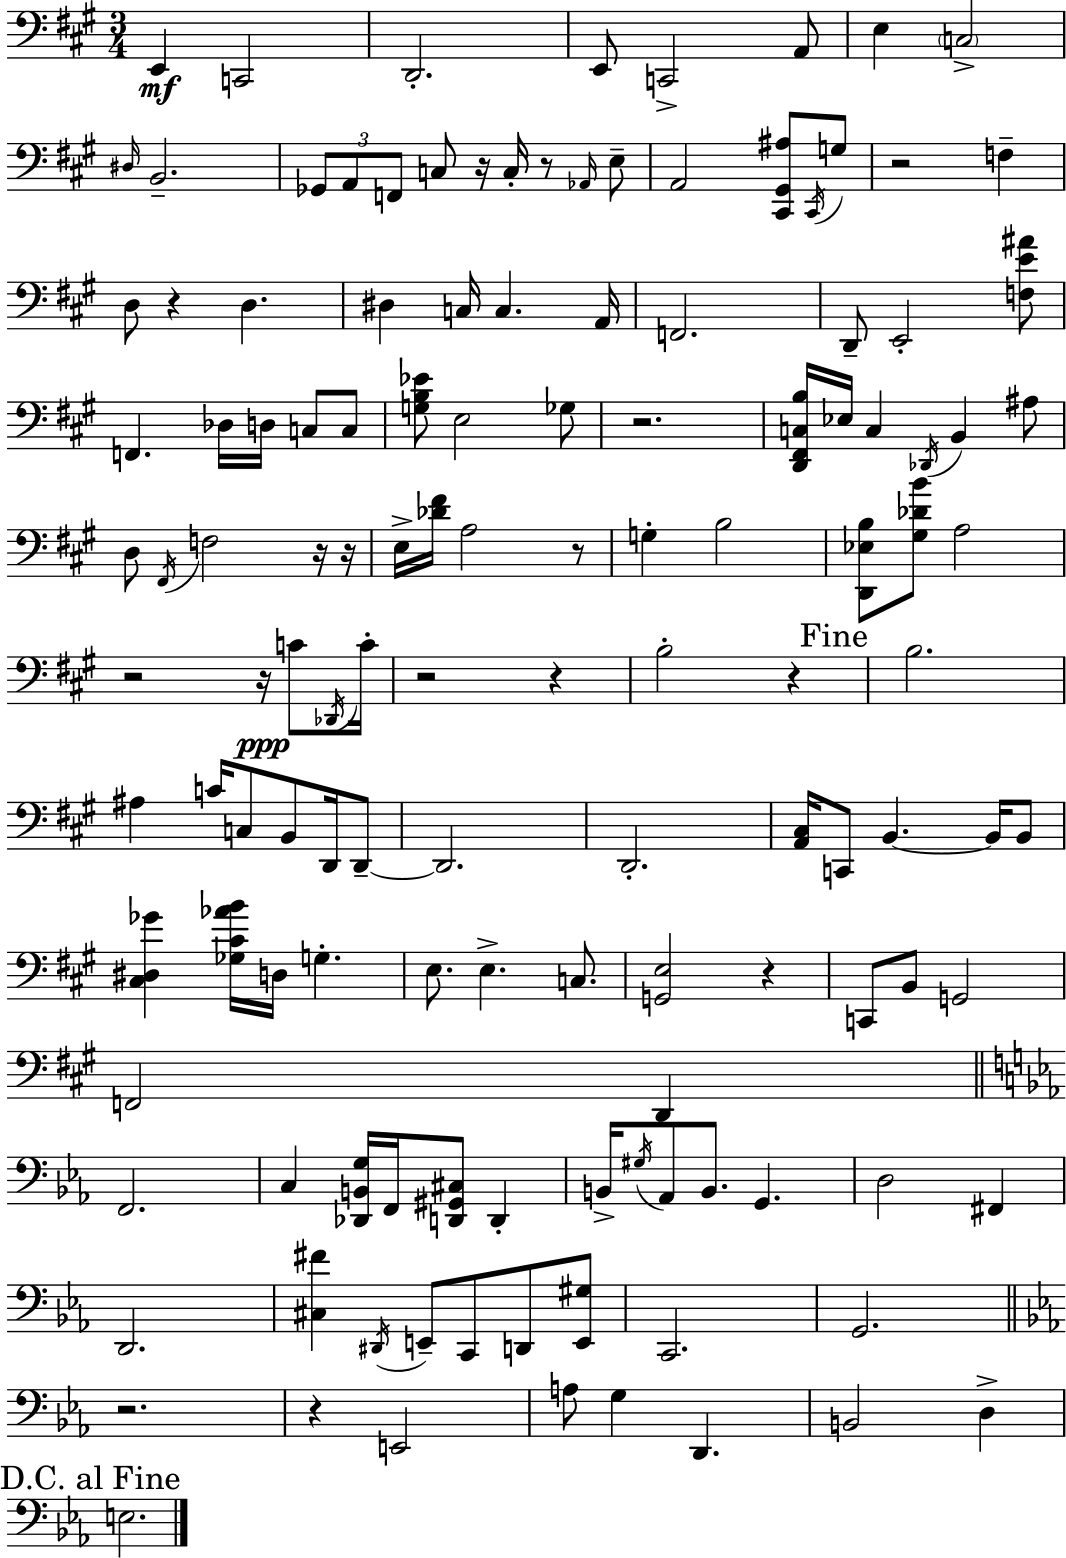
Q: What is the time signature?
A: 3/4